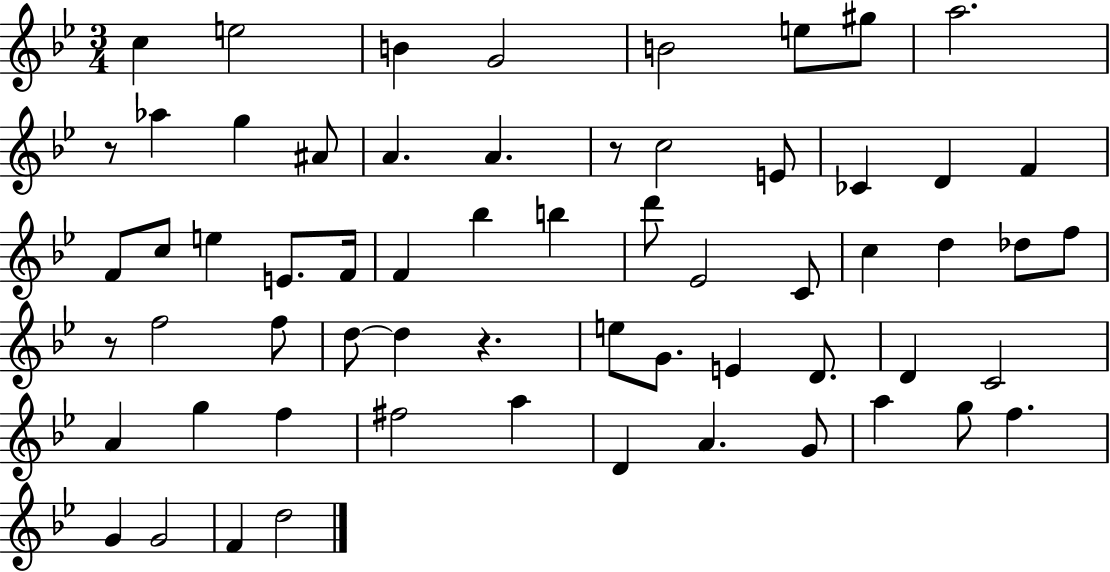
{
  \clef treble
  \numericTimeSignature
  \time 3/4
  \key bes \major
  c''4 e''2 | b'4 g'2 | b'2 e''8 gis''8 | a''2. | \break r8 aes''4 g''4 ais'8 | a'4. a'4. | r8 c''2 e'8 | ces'4 d'4 f'4 | \break f'8 c''8 e''4 e'8. f'16 | f'4 bes''4 b''4 | d'''8 ees'2 c'8 | c''4 d''4 des''8 f''8 | \break r8 f''2 f''8 | d''8~ d''4 r4. | e''8 g'8. e'4 d'8. | d'4 c'2 | \break a'4 g''4 f''4 | fis''2 a''4 | d'4 a'4. g'8 | a''4 g''8 f''4. | \break g'4 g'2 | f'4 d''2 | \bar "|."
}